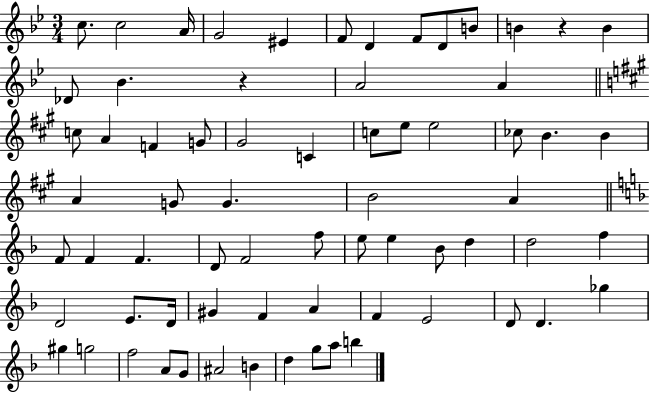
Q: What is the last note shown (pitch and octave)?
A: B5